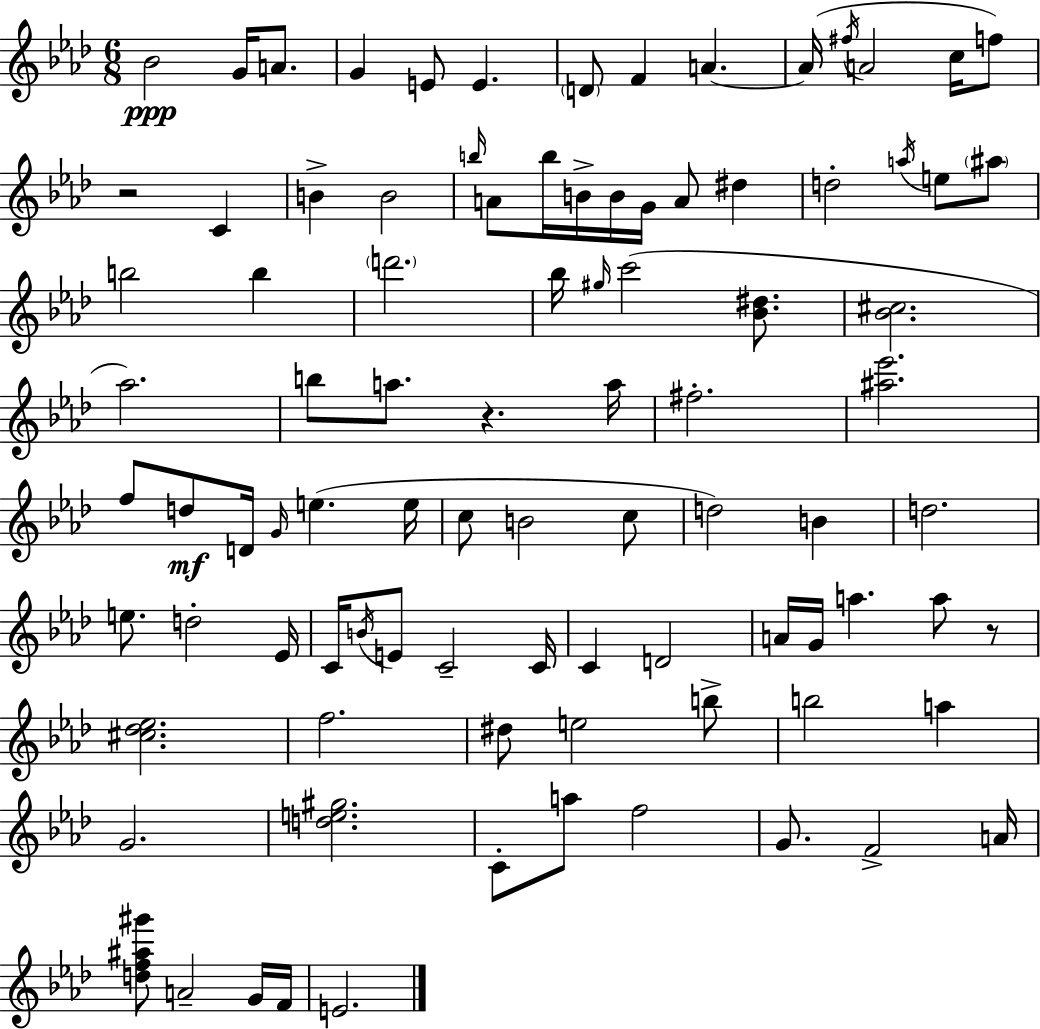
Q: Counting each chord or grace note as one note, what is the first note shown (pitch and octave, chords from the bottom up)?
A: Bb4